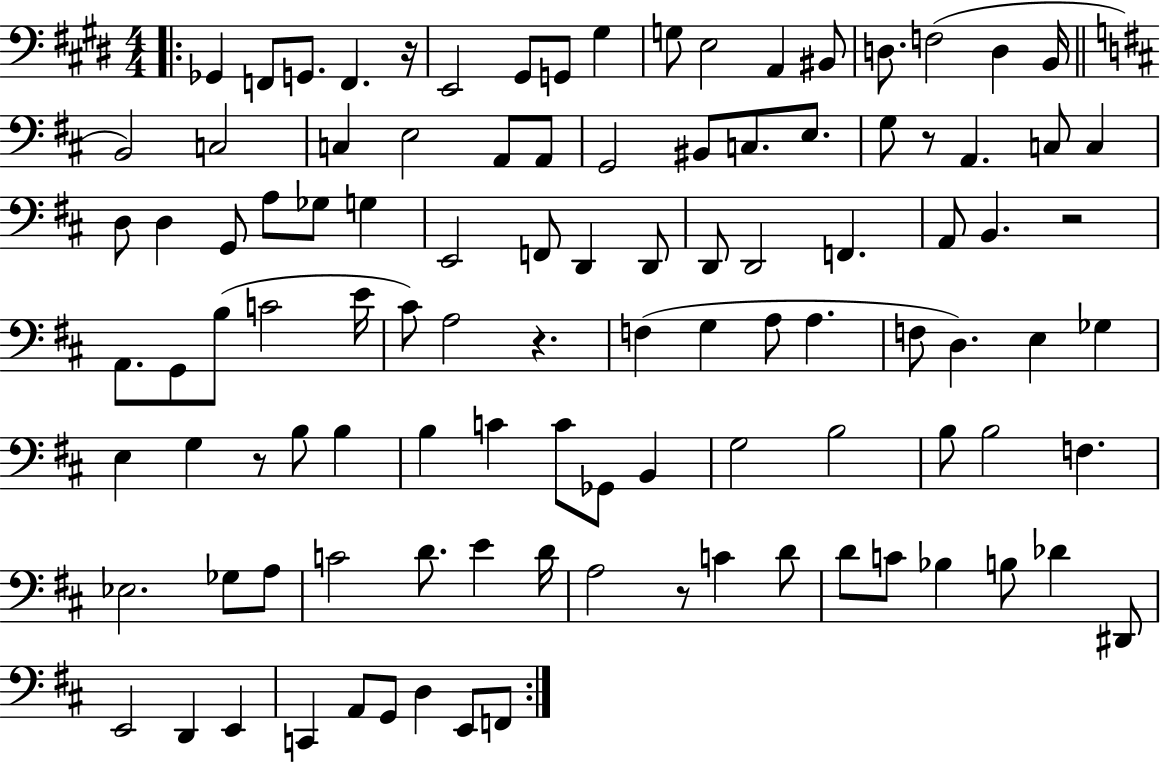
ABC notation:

X:1
T:
M:4/4
L:1/8
K:E clef=bass
|: _G,,2 =F,, =G,,3/2 =F,,3 z/2 | E,,4 G,, =G,, ^G,2 | =G, E,4 A,,2 ^B,, | =D,3/2 (=F,4 =D,2 B,,/2 ||
K:D clef=bass
B,,4) =C,4 | =C,2 E,4 A,, A,, | G,,4 ^B,, =C,3/2 E,3/2 | G, z A,,3 =C, =C,2 |
D, D,2 G,, A, _G, =G,2 | E,,4 =F,, D,,2 D,, | D,, D,,4 =F,,3 | A,, B,,3 z4 |
A,,3/2 G,, (B, =C4 E/2 | C) A,4 z3 | (=F,2 G,2 A, A,3 | =F, D,3) E,2 _G,2 |
E,2 G,2 z B, B,2 | B,2 =C2 =C _G,, B,,2 | G,4 B,4 | B, B,4 =F,3 |
_E,6 _G, A, | =C4 D3/2 E2 D/2 | A,4 z =C2 D | D =C _B,2 =B, _D2 ^D,, |
E,,4 D,,2 E,,2 | =C,,2 A,, G,, D,2 E,, =F,, :|